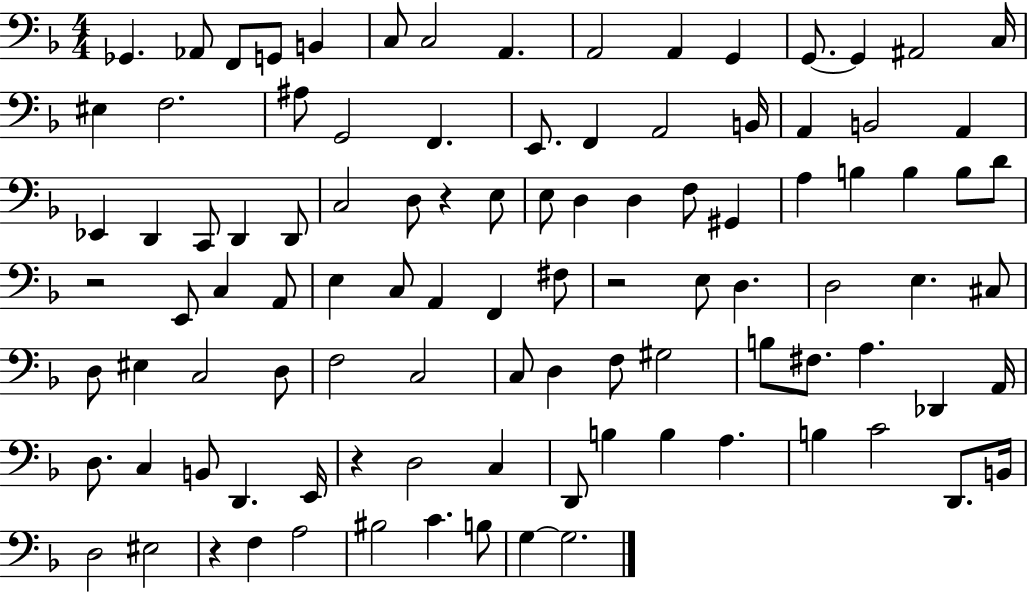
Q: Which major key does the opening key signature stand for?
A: F major